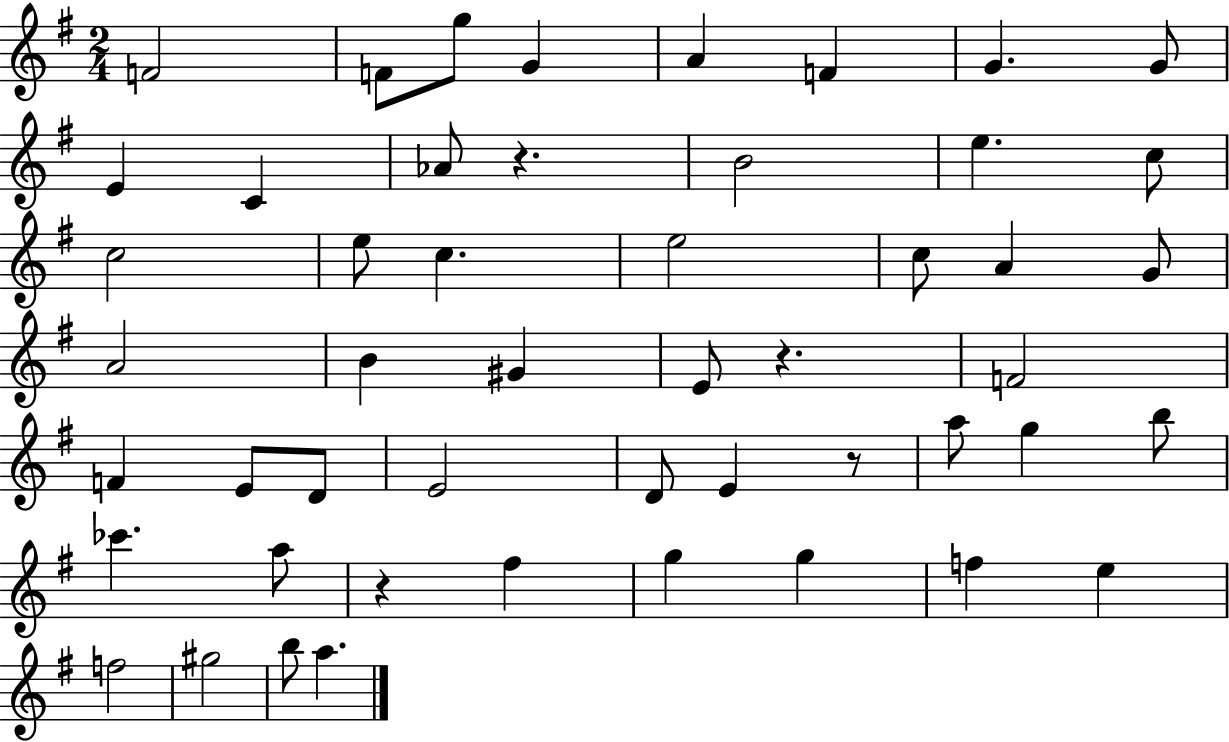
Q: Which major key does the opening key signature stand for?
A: G major